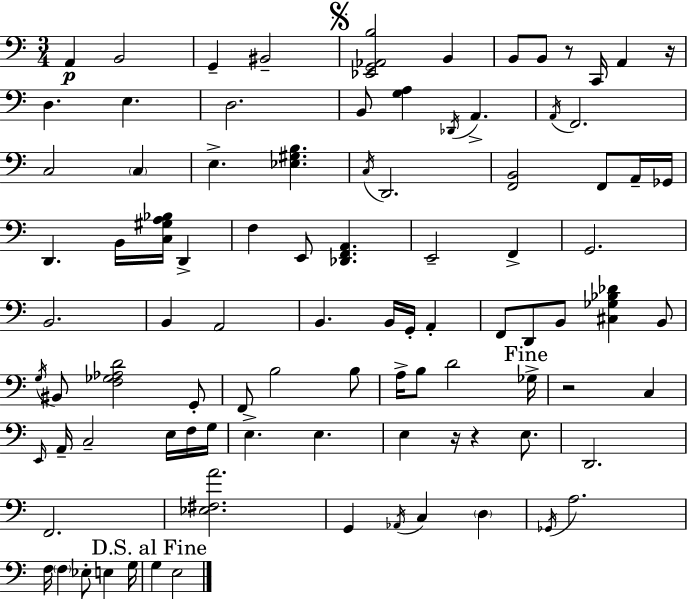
{
  \clef bass
  \numericTimeSignature
  \time 3/4
  \key c \major
  a,4\p b,2 | g,4-- bis,2-- | \mark \markup { \musicglyph "scripts.segno" } <ees, g, aes, b>2 b,4 | b,8 b,8 r8 c,16 a,4 r16 | \break d4. e4. | d2. | b,8 <g a>4 \acciaccatura { des,16 } a,4.-> | \acciaccatura { a,16 } f,2. | \break c2 \parenthesize c4 | e4.-> <ees gis b>4. | \acciaccatura { c16 } d,2. | <f, b,>2 f,8 a,16-- ges,16 | \break d,4. b,16 <c gis a bes>16 d,4-> | f4 e,8 <des, f, a,>4. | e,2-- f,4-> | g,2. | \break b,2. | b,4 a,2 | b,4. b,16 g,16-. a,4-. | f,8 d,8 b,8 <cis ges bes des'>4 b,8 | \break \acciaccatura { g16 } bis,8 <f ges aes d'>2 g,8-. | f,8 b2 b8 | a16-> b8 d'2 ges16-> | \once \override Score.RehearsalMark.break-visibility = #begin-of-line-invisible \once \override Score.RehearsalMark.self-alignment-X = #RIGHT \mark "Fine" r2 c4 | \break \grace { e,16 } a,16-- c2-- e16 f16 g16 | e4.-> e4. | e4 r16 r4 e8. | d,2. | \break f,2. | <ees fis a'>2. | g,4 \acciaccatura { aes,16 } c4 \parenthesize d4 | \acciaccatura { ges,16 } a2. | \break f16 \parenthesize f4 ees8-. e4 g16 | g4 e2 | \once \override Score.RehearsalMark.break-visibility = #begin-of-line-invisible \once \override Score.RehearsalMark.self-alignment-X = #RIGHT \mark "D.S. al Fine" \bar "|."
}